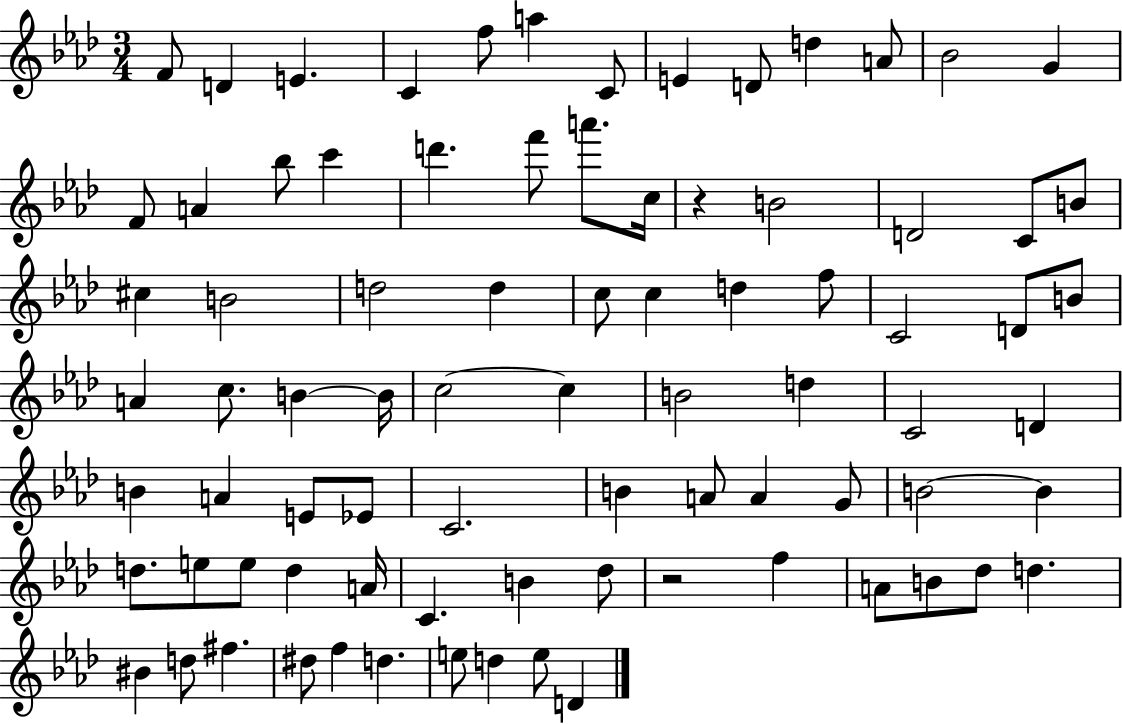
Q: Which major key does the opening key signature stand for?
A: Ab major